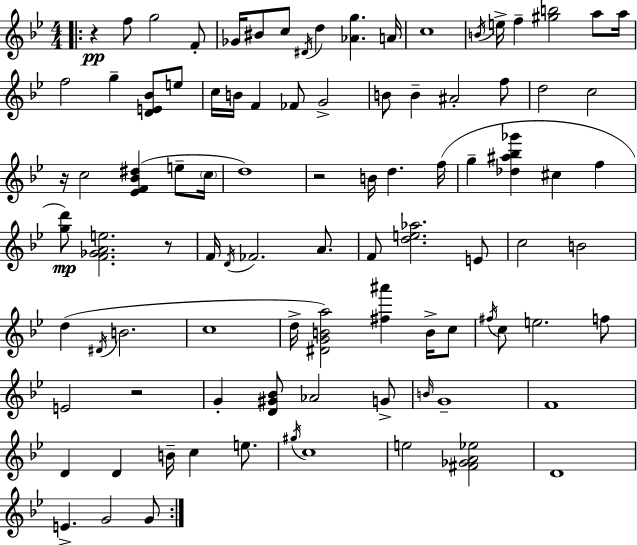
{
  \clef treble
  \numericTimeSignature
  \time 4/4
  \key g \minor
  \repeat volta 2 { \bar ".|:" r4\pp f''8 g''2 f'8-. | ges'16 bis'8 c''8 \acciaccatura { dis'16 } d''4 <aes' g''>4. a'16 | c''1 | \acciaccatura { b'16 } e''16-> f''4-- <gis'' b''>2 a''8 a''16 | \break f''2 g''4-- <d' e' bes'>8 e''8 | c''16 b'16 f'4 fes'8 g'2-> | b'8 b'4-- ais'2-. f''8 | d''2 c''2 | \break r16 c''2 <ees' f' bes' dis''>4( e''8-- \parenthesize c''16 | d''1) | r2 b'16 d''4. f''16( | g''4-- <des'' ais'' bes'' ges'''>4 cis''4 f''4 | \break <g'' d'''>8\mp) <f' ges' a' e''>2. r8 | f'16 \acciaccatura { d'16 } fes'2. a'8. | f'8 <d'' e'' aes''>2. e'8 | c''2 b'2 | \break d''4( \acciaccatura { dis'16 } b'2. | c''1 | d''16-> <dis' g' b' a''>2) <fis'' ais'''>4 b'16-> c''8 | \acciaccatura { fis''16 } c''8 e''2. f''8 | \break e'2 r2 | g'4-. <d' gis' bes'>8 aes'2 g'8-> | \grace { b'16 } g'1-- | f'1 | \break d'4 d'4 b'16-- c''4 e''8. | \acciaccatura { gis''16 } c''1 | e''2 <fis' ges' a' ees''>2 | d'1 | \break e'4.-> g'2 g'8 | }
}